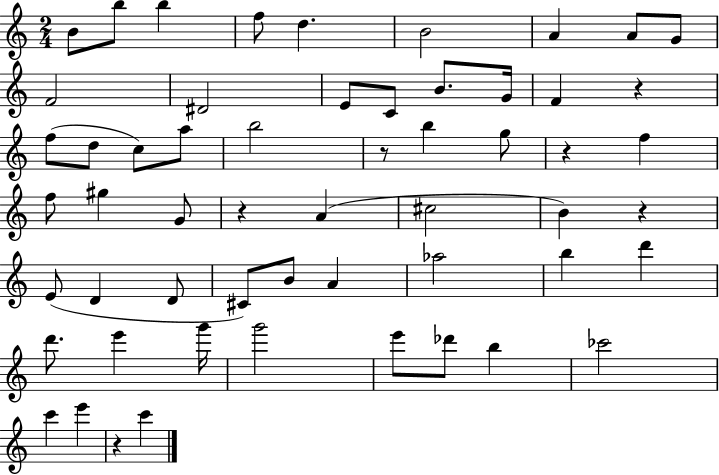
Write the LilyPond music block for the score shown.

{
  \clef treble
  \numericTimeSignature
  \time 2/4
  \key c \major
  b'8 b''8 b''4 | f''8 d''4. | b'2 | a'4 a'8 g'8 | \break f'2 | dis'2 | e'8 c'8 b'8. g'16 | f'4 r4 | \break f''8( d''8 c''8) a''8 | b''2 | r8 b''4 g''8 | r4 f''4 | \break f''8 gis''4 g'8 | r4 a'4( | cis''2 | b'4) r4 | \break e'8( d'4 d'8 | cis'8) b'8 a'4 | aes''2 | b''4 d'''4 | \break d'''8. e'''4 g'''16 | g'''2 | e'''8 des'''8 b''4 | ces'''2 | \break c'''4 e'''4 | r4 c'''4 | \bar "|."
}